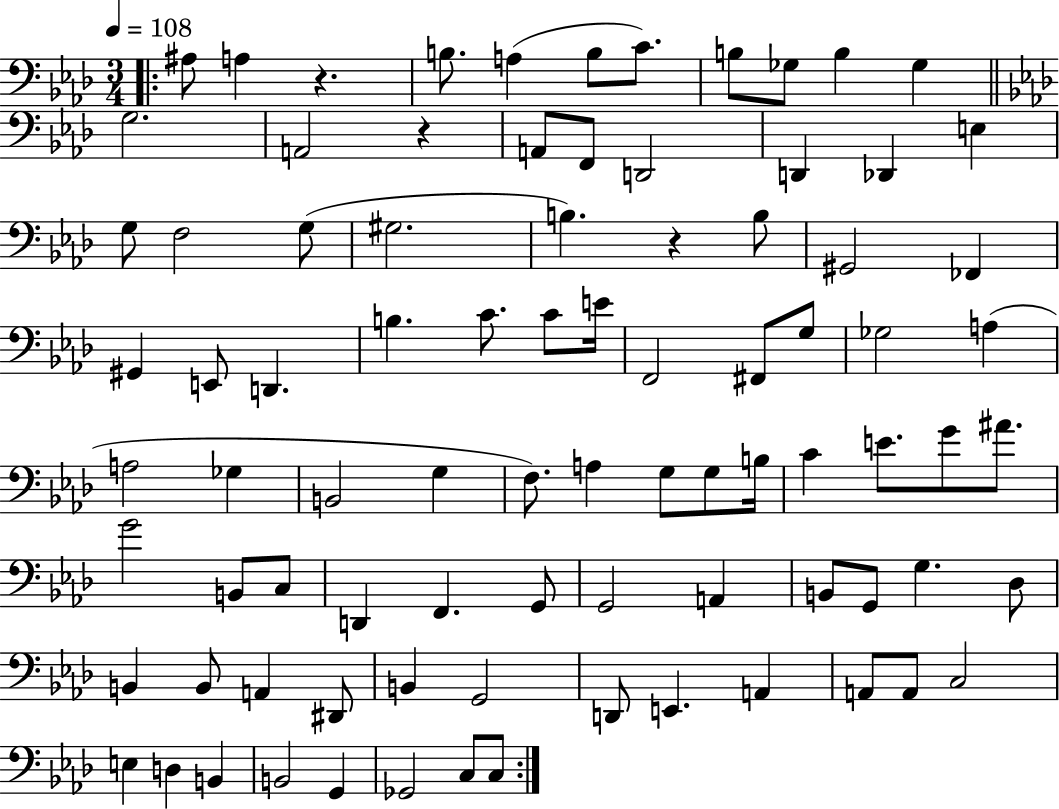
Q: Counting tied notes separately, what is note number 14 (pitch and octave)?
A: F2